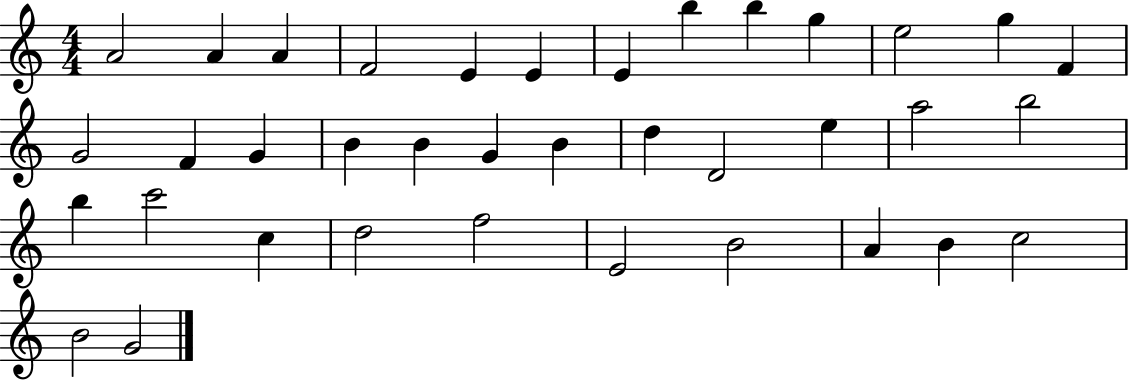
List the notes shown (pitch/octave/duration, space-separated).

A4/h A4/q A4/q F4/h E4/q E4/q E4/q B5/q B5/q G5/q E5/h G5/q F4/q G4/h F4/q G4/q B4/q B4/q G4/q B4/q D5/q D4/h E5/q A5/h B5/h B5/q C6/h C5/q D5/h F5/h E4/h B4/h A4/q B4/q C5/h B4/h G4/h